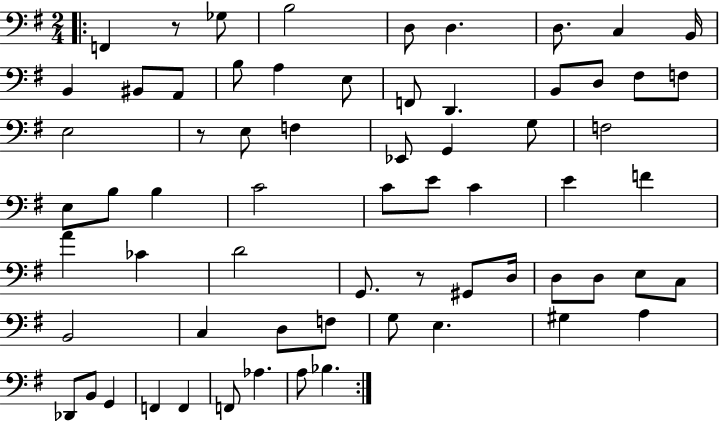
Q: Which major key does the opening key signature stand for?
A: G major